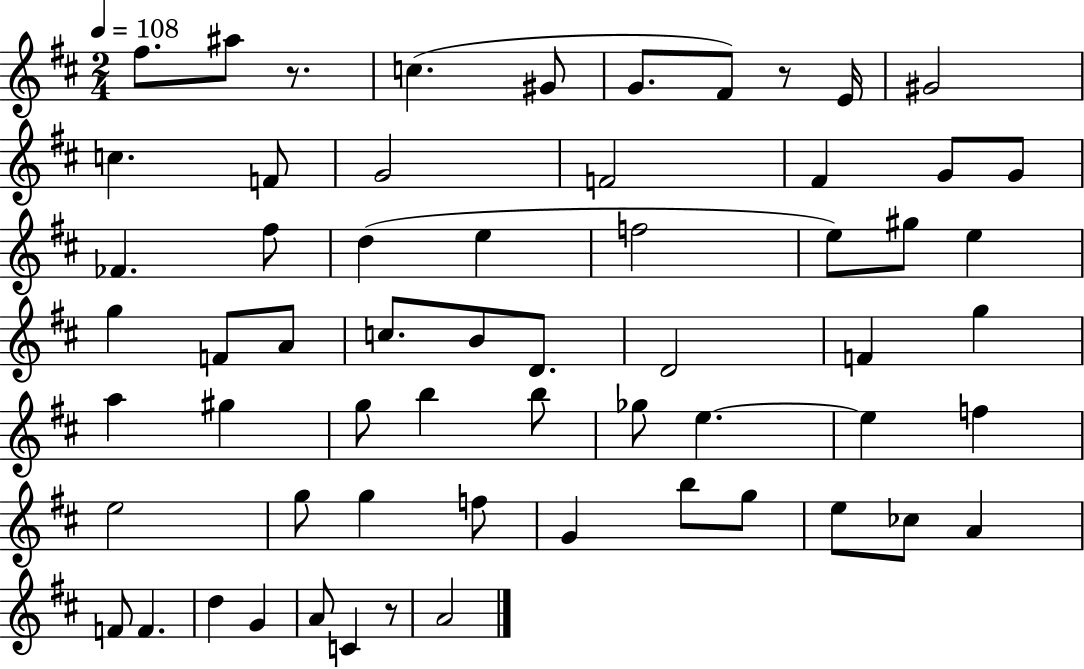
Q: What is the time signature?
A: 2/4